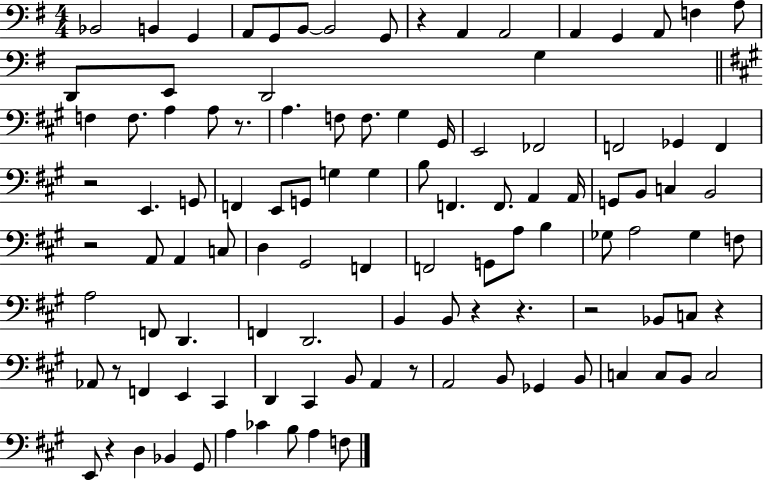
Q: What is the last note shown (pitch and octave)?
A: F3